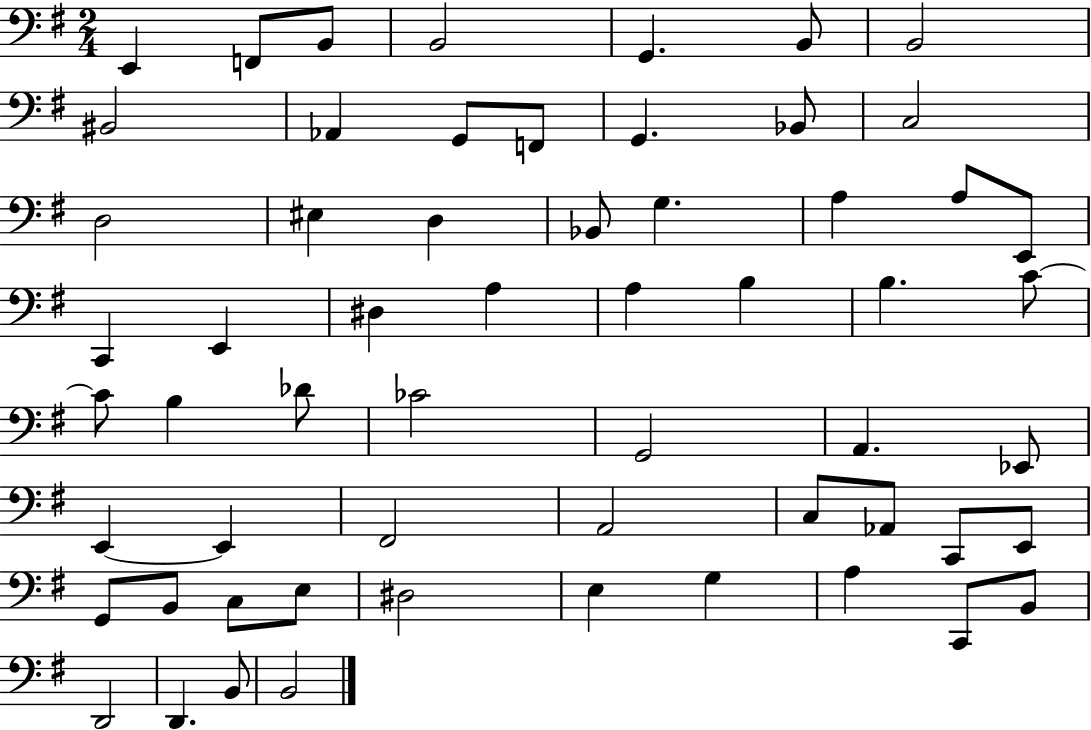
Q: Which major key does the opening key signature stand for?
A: G major